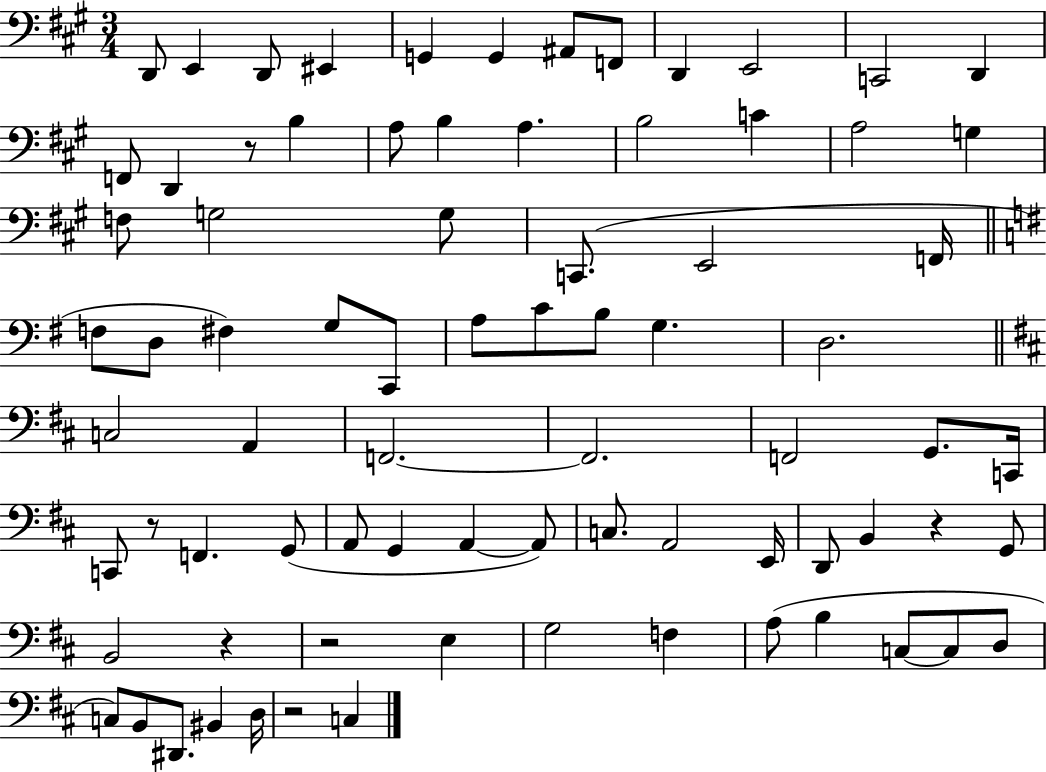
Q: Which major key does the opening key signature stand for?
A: A major